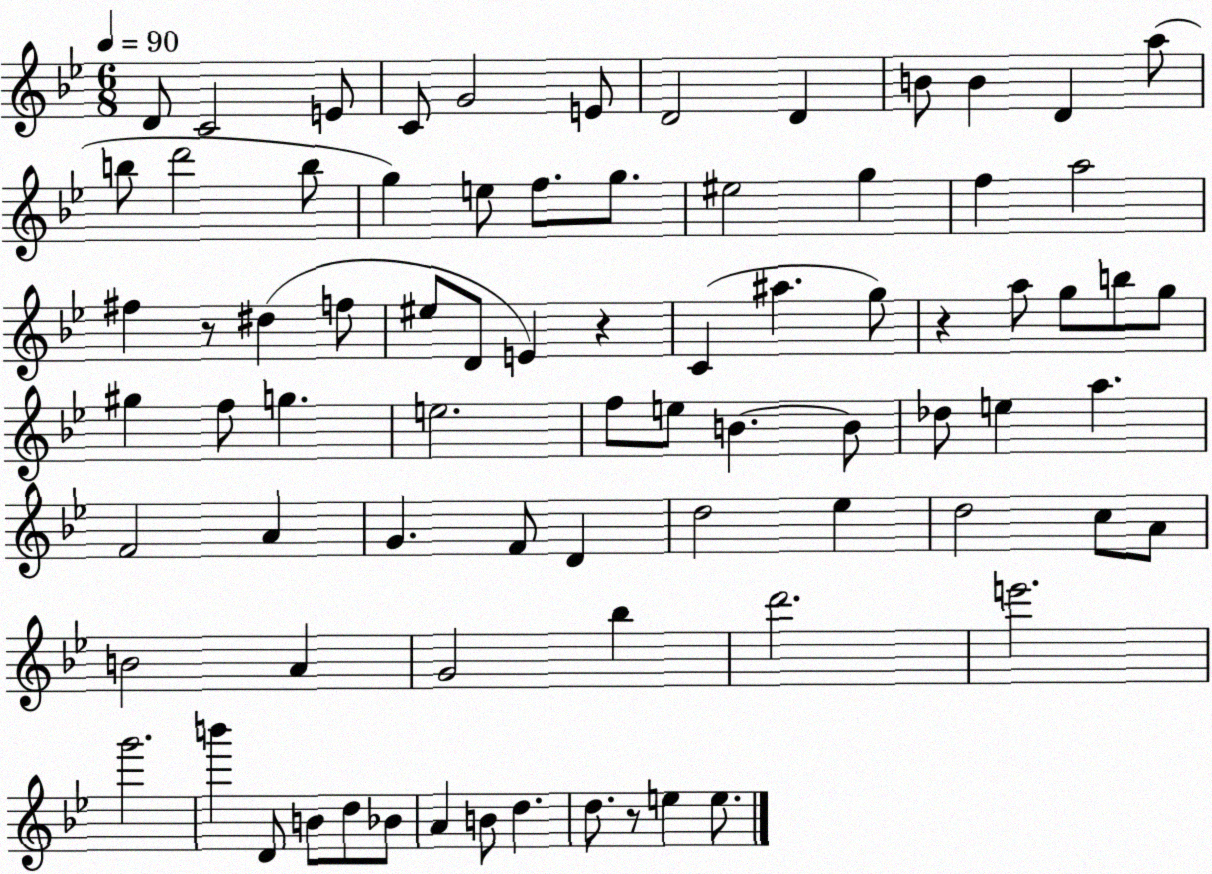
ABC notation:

X:1
T:
M:6/8
L:1/8
Q:1/4=90
K:Bb
D C4 =E | C G4 =E | D4 D2 | =B =B2 D2 (a |
=b d'4 =b | g2) =e f3/2 g3/2 | ^e4 g2 | f2 a4 |
^f2 z (^d2 =f | ^e D =E2) z2 | (C2 ^a3 g) | z2 a g =b g |
^g2 f =g3 | =e6 | f =e =B3- =B | _d =e2 a3 |
F4 A2 | G3 F D2 | d4 e2 | d4 c A |
=B4 A2 | G4 b2 | d'6 | =e'6 |
g'6 | =b'2 D =B d _B | A2 =B d3 | d3/2 z =e2 =e3/2 |]